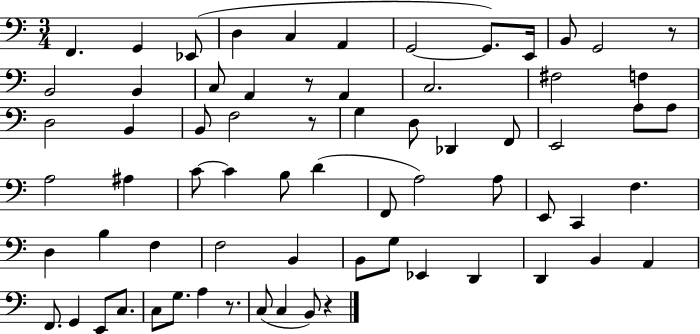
{
  \clef bass
  \numericTimeSignature
  \time 3/4
  \key c \major
  f,4. g,4 ees,8( | d4 c4 a,4 | g,2~ g,8.) e,16 | b,8 g,2 r8 | \break b,2 b,4 | c8 a,4 r8 a,4 | c2. | fis2 f4 | \break d2 b,4 | b,8 f2 r8 | g4 d8 des,4 f,8 | e,2 a8 a8 | \break a2 ais4 | c'8~ c'4 b8 d'4( | f,8 a2) a8 | e,8 c,4 f4. | \break d4 b4 f4 | f2 b,4 | b,8 g8 ees,4 d,4 | d,4 b,4 a,4 | \break f,8. g,4 e,8 c8. | c8 g8. a4 r8. | c8( c4 b,8) r4 | \bar "|."
}